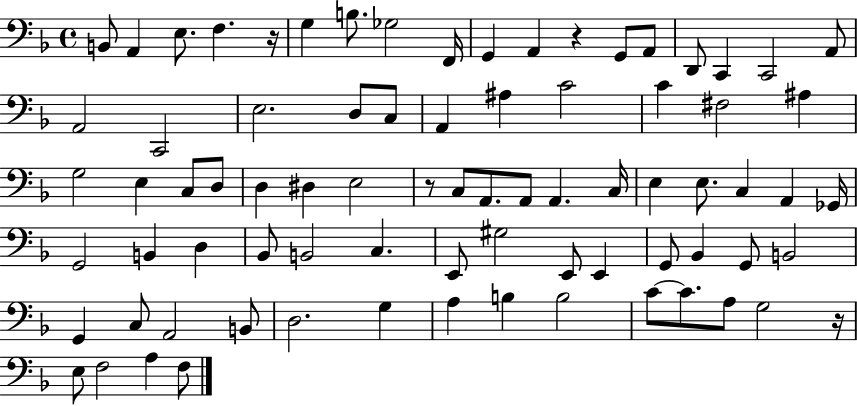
X:1
T:
M:C
L:1/8
K:F clef=bass
=B,, A,,2 E,3/2 F,3 z/2 | G,2 =B,3/2 _G,4 F,,/2 | G,,2 A,,2 z2 G,, A,, | D,, C,,2 C,,4 A,, |
A,,4 C,,4 | E,6 D, C, | A,,2 ^A,2 C4 | C2 ^F,4 ^A,2 |
G,4 E,2 C, D, | D,2 ^D,2 E,4 | z C, A,,3/2 A,, A,,3 C,/2 | E,2 E,3/2 C,2 A,,2 _G,,/2 |
G,,4 =B,,2 D,2 | B,, =B,,4 C,3 | E,, ^G,4 E,, E,,2 | G,, B,,2 G,, =B,,4 |
G,,2 C, A,,4 =B,, | D,6 G,2 | A,2 =B,2 =B,4 | C- C3/2 A, G,4 z/2 |
E, F,4 A,2 F, |]